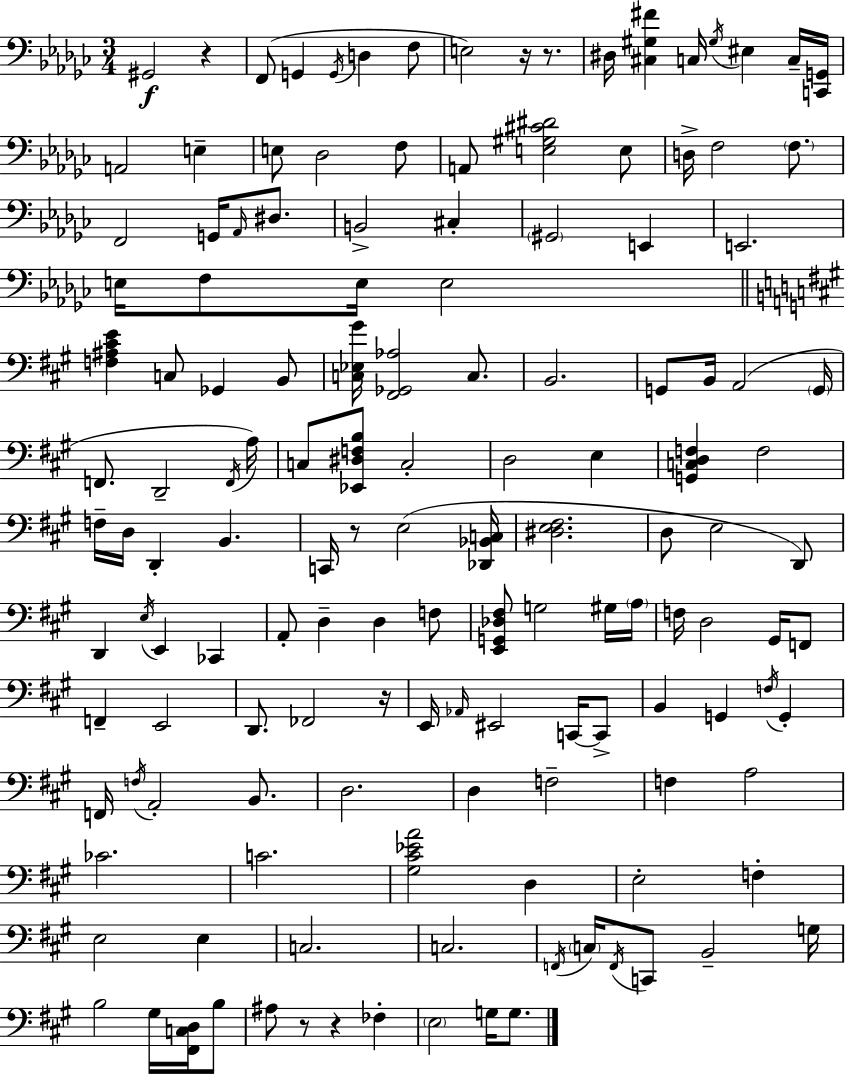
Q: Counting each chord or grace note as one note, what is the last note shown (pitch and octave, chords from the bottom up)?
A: G3